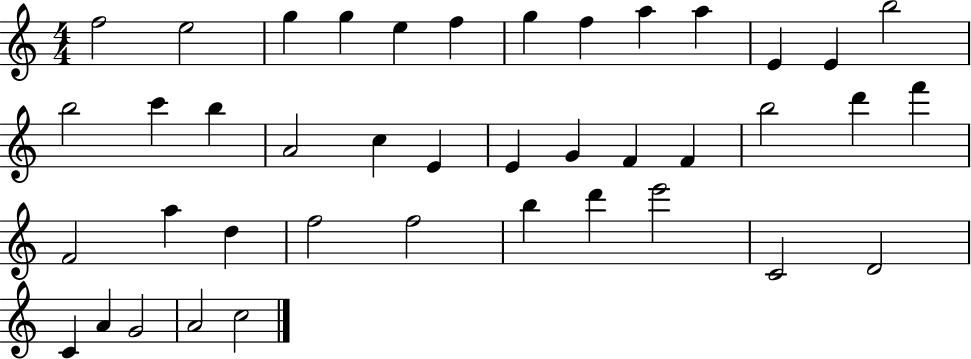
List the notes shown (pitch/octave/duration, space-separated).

F5/h E5/h G5/q G5/q E5/q F5/q G5/q F5/q A5/q A5/q E4/q E4/q B5/h B5/h C6/q B5/q A4/h C5/q E4/q E4/q G4/q F4/q F4/q B5/h D6/q F6/q F4/h A5/q D5/q F5/h F5/h B5/q D6/q E6/h C4/h D4/h C4/q A4/q G4/h A4/h C5/h